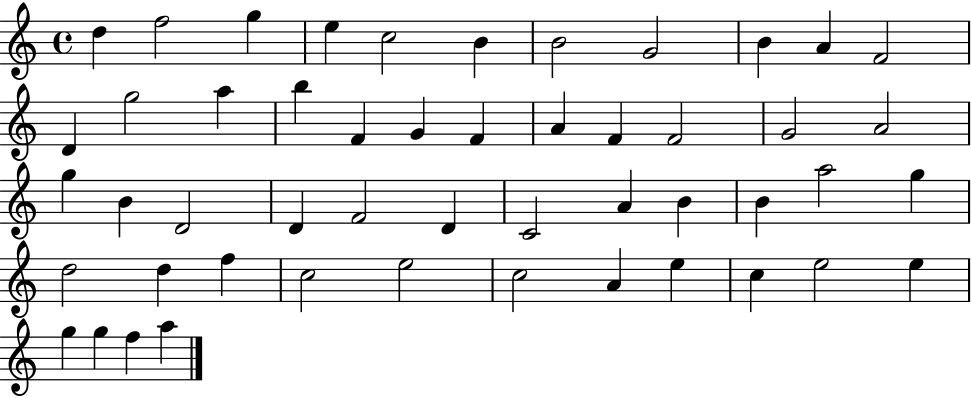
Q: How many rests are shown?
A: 0